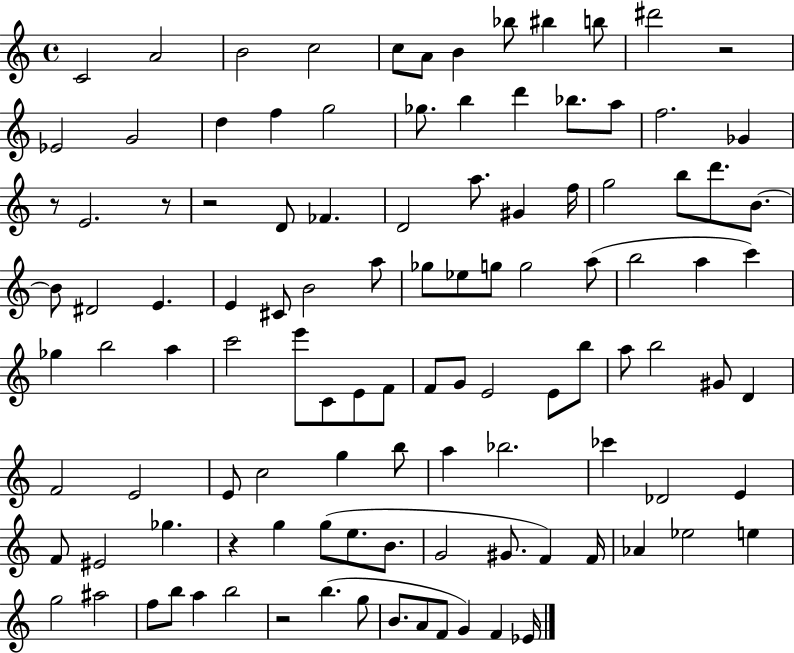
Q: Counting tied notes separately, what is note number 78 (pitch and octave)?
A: F4